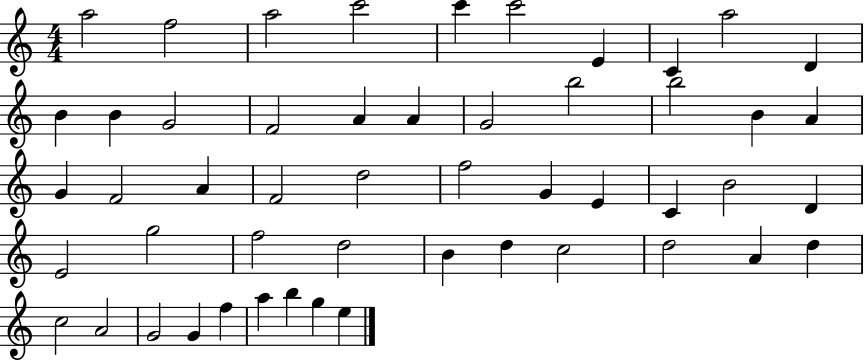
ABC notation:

X:1
T:
M:4/4
L:1/8
K:C
a4 f4 | a4 c'4 | c'2 c'4 E2 | C2 a4 D2 |
B2 B2 G4 | F4 A2 A2 | G4 b4 | b4 B2 A2 |
G2 F4 A2 | F4 d4 | f4 G2 E2 | C2 B4 D2 |
E4 g4 | f4 d4 | B2 d2 c4 | d4 A2 d2 |
c4 A4 | G4 G2 f2 | a2 b2 g2 e2 |]